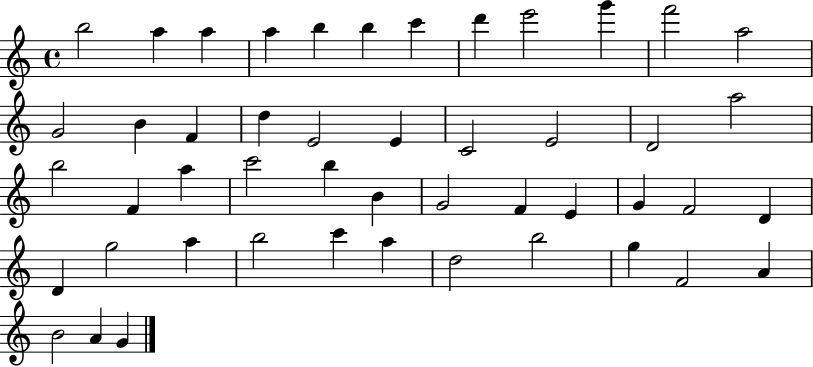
B5/h A5/q A5/q A5/q B5/q B5/q C6/q D6/q E6/h G6/q F6/h A5/h G4/h B4/q F4/q D5/q E4/h E4/q C4/h E4/h D4/h A5/h B5/h F4/q A5/q C6/h B5/q B4/q G4/h F4/q E4/q G4/q F4/h D4/q D4/q G5/h A5/q B5/h C6/q A5/q D5/h B5/h G5/q F4/h A4/q B4/h A4/q G4/q